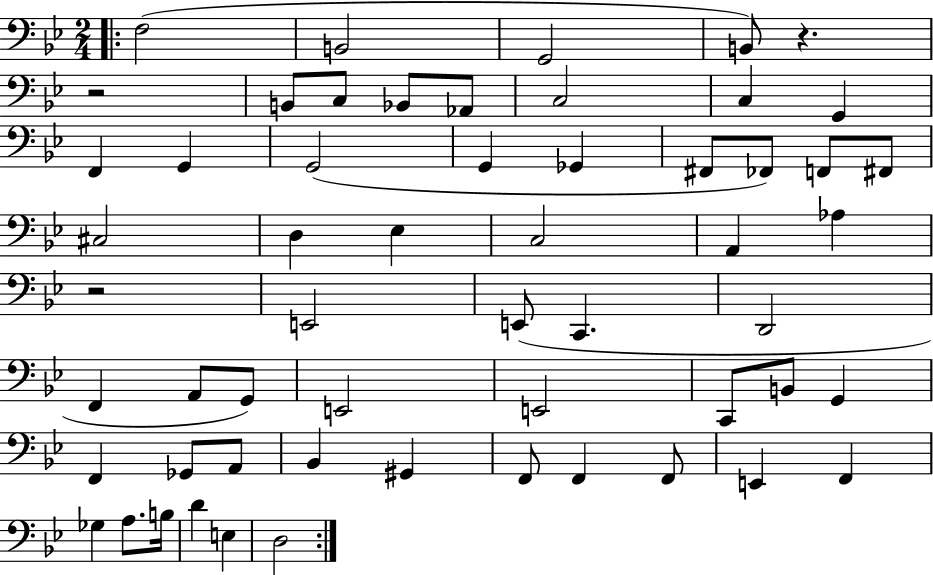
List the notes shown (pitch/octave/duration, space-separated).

F3/h B2/h G2/h B2/e R/q. R/h B2/e C3/e Bb2/e Ab2/e C3/h C3/q G2/q F2/q G2/q G2/h G2/q Gb2/q F#2/e Fb2/e F2/e F#2/e C#3/h D3/q Eb3/q C3/h A2/q Ab3/q R/h E2/h E2/e C2/q. D2/h F2/q A2/e G2/e E2/h E2/h C2/e B2/e G2/q F2/q Gb2/e A2/e Bb2/q G#2/q F2/e F2/q F2/e E2/q F2/q Gb3/q A3/e. B3/s D4/q E3/q D3/h